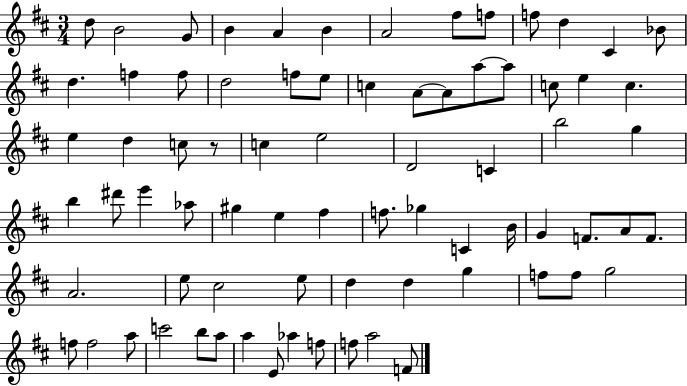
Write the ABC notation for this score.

X:1
T:
M:3/4
L:1/8
K:D
d B4 G | B2 A2 B2 | A4 f =f | =f d2 C2 _B |
d3 =f2 =f | d4 =f e | =c2 A- A a- a | =c e2 =c3 |
e2 d2 =c z | =c2 e4 | D4 =C2 | b4 g2 |
b2 ^d' e'2 _a | ^g2 e2 f2 | =f3/2 _g2 =C2 B/2 | G2 =F3/2 A =F3/2 |
A6 | e c4 e | d2 d2 g2 | =f =f g4 |
=f =f4 a | =c'4 b a | a2 E _a2 =f | =f a4 =F |]